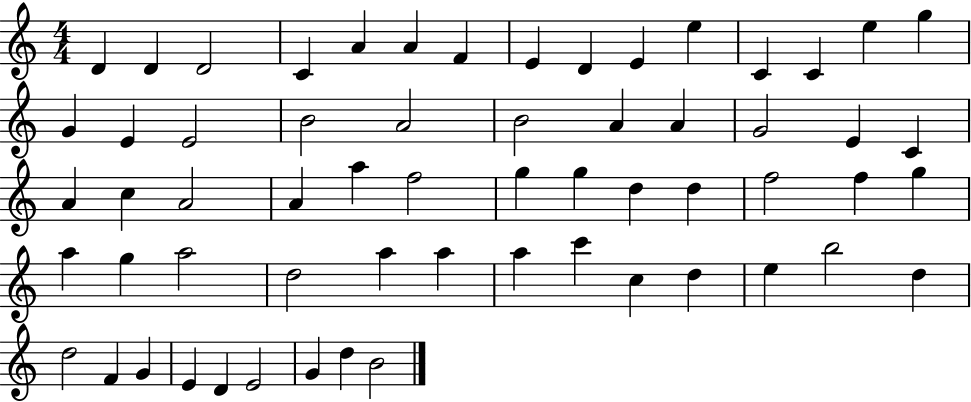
{
  \clef treble
  \numericTimeSignature
  \time 4/4
  \key c \major
  d'4 d'4 d'2 | c'4 a'4 a'4 f'4 | e'4 d'4 e'4 e''4 | c'4 c'4 e''4 g''4 | \break g'4 e'4 e'2 | b'2 a'2 | b'2 a'4 a'4 | g'2 e'4 c'4 | \break a'4 c''4 a'2 | a'4 a''4 f''2 | g''4 g''4 d''4 d''4 | f''2 f''4 g''4 | \break a''4 g''4 a''2 | d''2 a''4 a''4 | a''4 c'''4 c''4 d''4 | e''4 b''2 d''4 | \break d''2 f'4 g'4 | e'4 d'4 e'2 | g'4 d''4 b'2 | \bar "|."
}